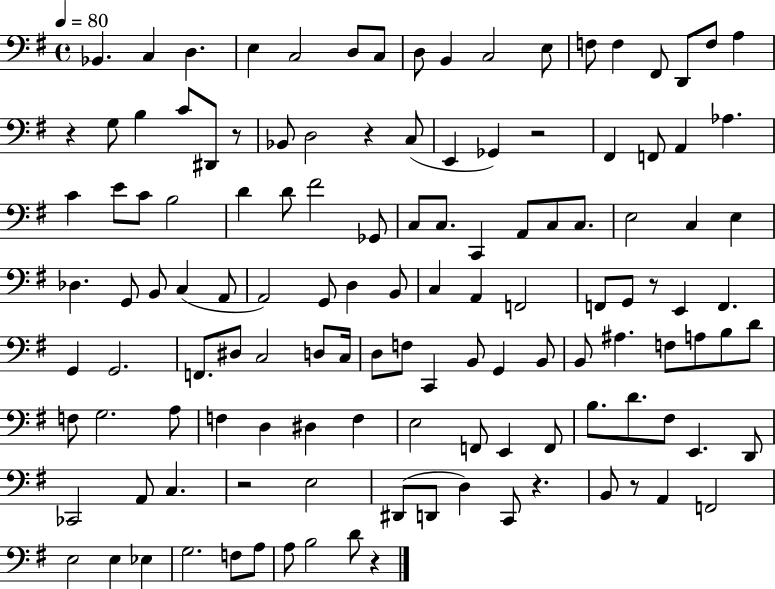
X:1
T:
M:C
L:1/8
Q:1/4=80
K:G clef=bass
_B,,3 C,2 D,3 | E,2 C,4 D, C, | D, B,,2 C,4 E, | =F, =F,2 ^F,, D,, =F, A,2 |
z2 G, B,2 C ^D,, z | _B,, D,4 z2 (C, | E,,2 _G,,2) z4 | F,,2 =F,, A,,2 _A,3 |
C2 E C B,4 | D2 D F4 _G,, | C, C,3/2 C,,2 A,, C, C,3/2 | E,4 C,2 E,2 |
_D,3 G,, B,, (C,2 A,, | A,,4) G,, D,2 B,, | C,2 A,,2 =F,,4 | =F,, G,, z E,,2 =F,,3 |
G,,2 G,,6 | =F,,3/2 ^D, C,4 =D, C,/2 | D, =F, C,,2 B,, G,,2 B,, | B,, ^A,3 =F, =A, B, D |
=F, G,6 A, | =F,2 D,2 ^D,2 =F,2 | E,4 =F,, E,,2 =F,, | B,3/2 D3/2 F, E,,3 D,, |
_C,,4 A,, =C,3 | z4 E,4 | (^D,, =D,, =D,2) C,, z3 | B,, z A,,2 =F,,4 |
E,4 E,2 _E,2 | G,6 =F, A, | A, B,4 D z2 |]